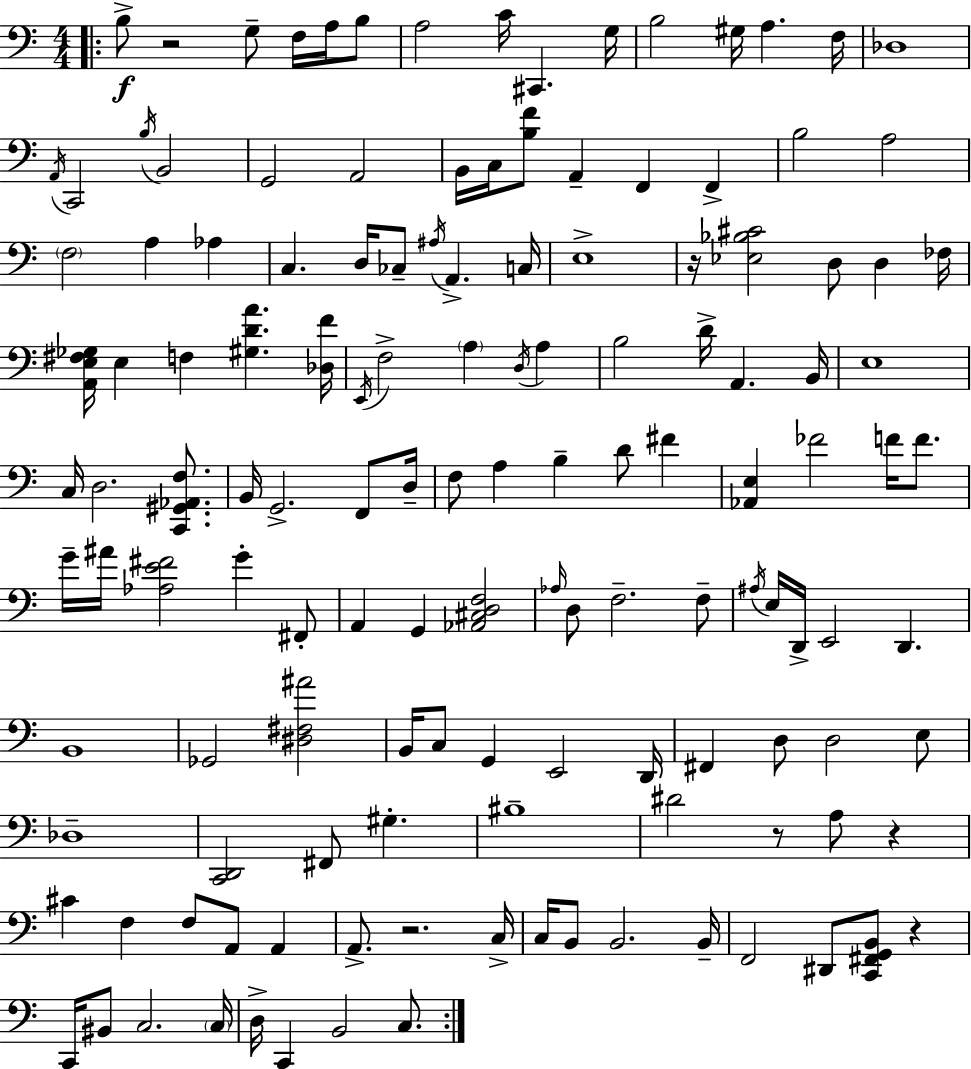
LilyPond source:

{
  \clef bass
  \numericTimeSignature
  \time 4/4
  \key a \minor
  \repeat volta 2 { \bar ".|:" b8->\f r2 g8-- f16 a16 b8 | a2 c'16 cis,4. g16 | b2 gis16 a4. f16 | des1 | \break \acciaccatura { a,16 } c,2 \acciaccatura { b16 } b,2 | g,2 a,2 | b,16 c16 <b f'>8 a,4-- f,4 f,4-> | b2 a2 | \break \parenthesize f2 a4 aes4 | c4. d16 ces8-- \acciaccatura { ais16 } a,4.-> c16 | e1-> | r16 <ees bes cis'>2 d8 d4 fes16 | \break <a, e fis ges>16 e4 f4 <gis d' a'>4. <des f'>16 | \acciaccatura { e,16 } f2-> \parenthesize a4 \acciaccatura { d16 } a4 | b2 d'16-> a,4. b,16 | e1 | \break c16 d2. <c, gis, aes, f>8. | b,16 g,2.-> f,8 d16-- | f8 a4 b4-- d'8 fis'4 | <aes, e>4 fes'2 f'16 f'8. | \break g'16-- ais'16 <aes e' fis'>2 g'4-. fis,8-. | a,4 g,4 <aes, cis d f>2 | \grace { aes16 } d8 f2.-- f8-- | \acciaccatura { ais16 } e16 d,16-> e,2 d,4. | \break b,1 | ges,2 <dis fis ais'>2 | b,16 c8 g,4 e,2 d,16 | fis,4 d8 d2 e8 | \break des1-- | <c, d,>2 fis,8 gis4.-. | bis1-- | dis'2 r8 a8 r4 | \break cis'4 f4 f8 a,8 a,4 | a,8.-> r2. c16-> | c16 b,8 b,2. b,16-- | f,2 dis,8 <c, fis, g, b,>8 r4 | \break c,16 bis,8 c2. \parenthesize c16 | d16-> c,4 b,2 c8. | }
}